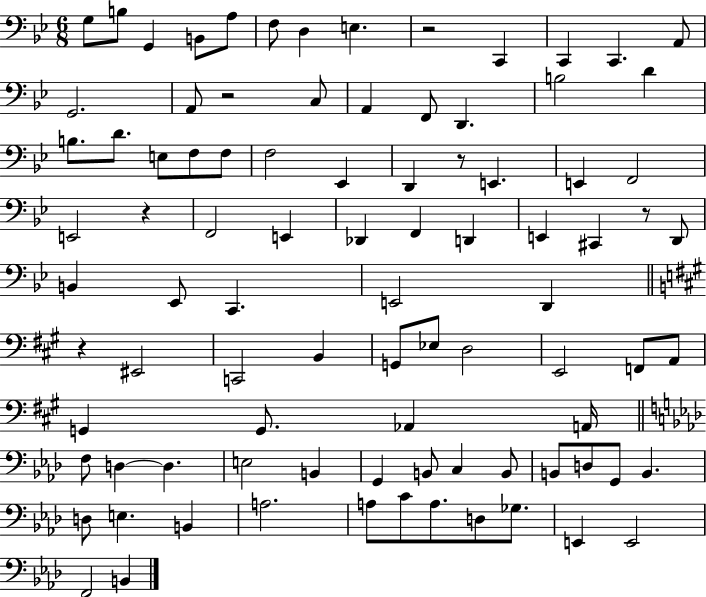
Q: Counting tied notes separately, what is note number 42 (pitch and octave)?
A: Eb2